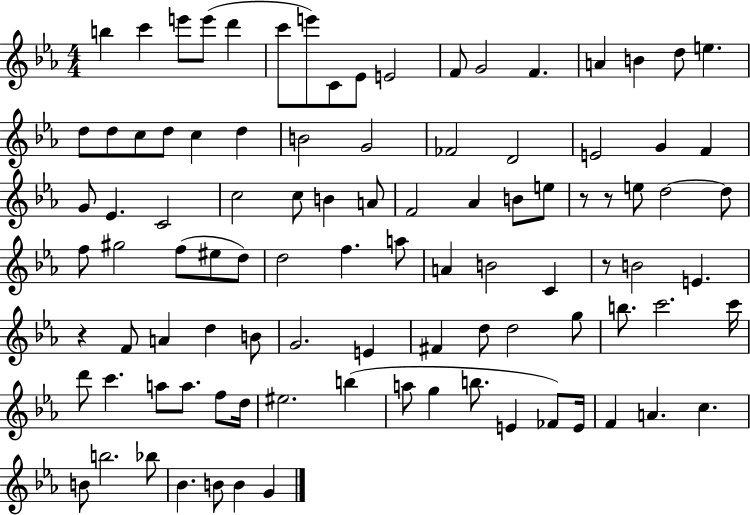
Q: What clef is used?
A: treble